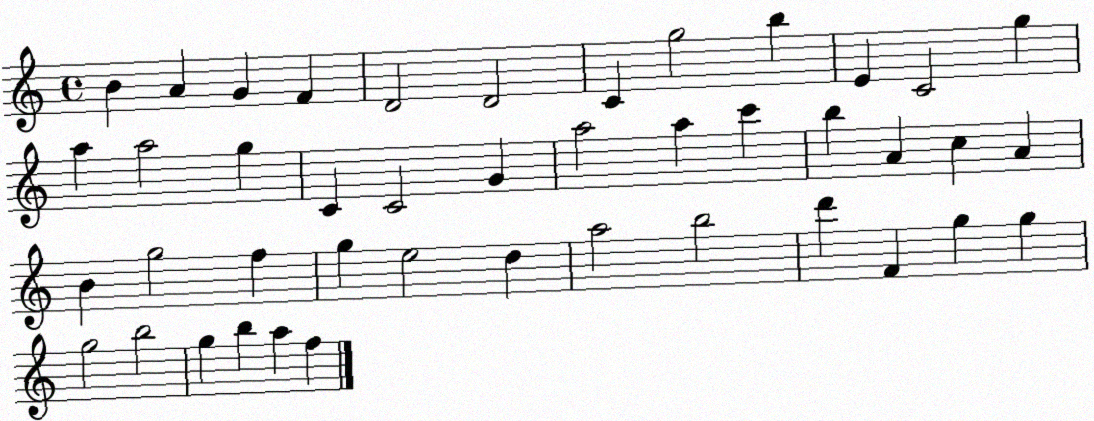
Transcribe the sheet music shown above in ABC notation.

X:1
T:
M:C
L:1/8
K:C
B2 A2 G2 F2 | D4 D4 | C2 g4 b2 | E2 C4 g2 |
a2 a4 g2 | C2 C4 G2 | a4 a2 c'2 | b2 A2 c2 A2 |
B2 g4 f2 | g2 e4 d2 | a4 b4 | d'2 F2 g2 g2 |
g4 b4 | g2 b2 a2 f2 |]